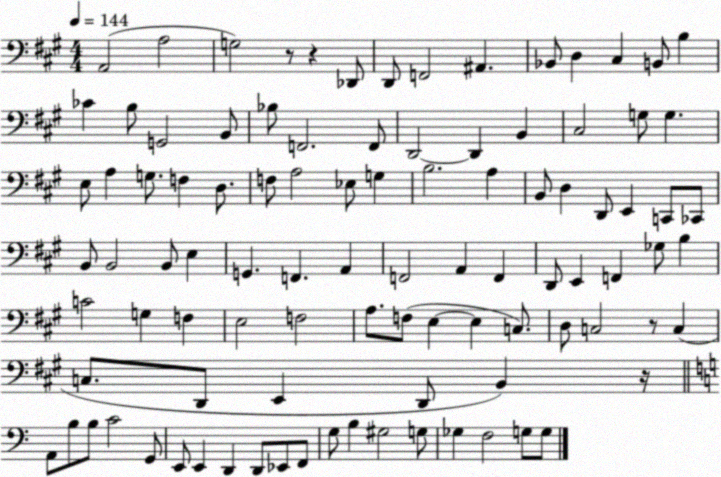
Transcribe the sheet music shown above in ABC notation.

X:1
T:
M:4/4
L:1/8
Q:1/4=144
K:A clef=bass
(A,,4 A,4 | =G,4) z z2 _D,, | D,, =F,,4 ^A,,3 | _B,, D,2 C,2 =B,, =B,2 |
_C2 B, =G,,4 B,, | _B, =F,,6 =F,, | D,,4- D,,2 B,,2 | C,4 =G, =G,3 |
E, A,2 =G,3/2 =F,2 D,3/2 | =F, A,4 _E, =G,2 | B,6 A,2 | B,, D,2 D,, E,,2 =C,, _C,, |
B,, B,,4 B,, E,2 | =G,,3 =F,,3 A,,2 | =F,,4 A,,2 =F,,2 | D,, E,,2 =F,,2 _G, B,2 |
=C4 =G,2 =F,2 | E,4 =F,4 | A,3/2 (=F, E,2- E,2 =C,3/2) | D, =C,4 z (=C,2 |
=C,3/2 D,, E,,2 D,, B,,2) z/2 ||
K:Am clef=bass
A,, B, B, C4 G,, | E,, E,,2 D,,2 D,, _E,, F,, | G, B,2 ^G,4 =G, | _G,2 F,4 =G, =G, |]